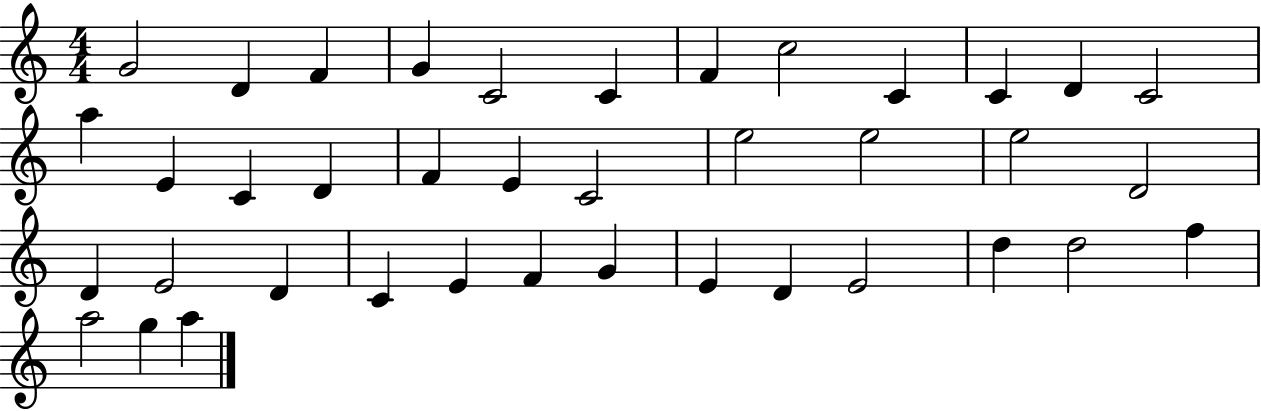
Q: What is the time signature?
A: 4/4